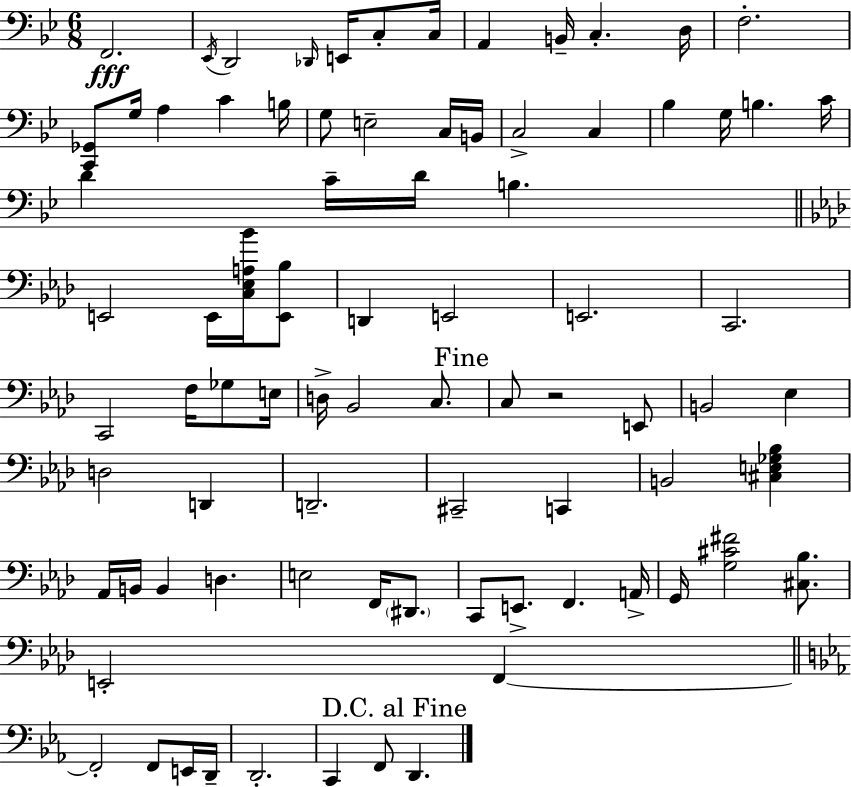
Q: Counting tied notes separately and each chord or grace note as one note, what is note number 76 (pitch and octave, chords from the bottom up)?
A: E2